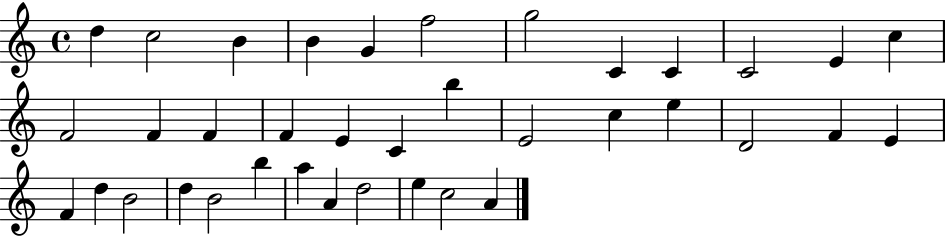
{
  \clef treble
  \time 4/4
  \defaultTimeSignature
  \key c \major
  d''4 c''2 b'4 | b'4 g'4 f''2 | g''2 c'4 c'4 | c'2 e'4 c''4 | \break f'2 f'4 f'4 | f'4 e'4 c'4 b''4 | e'2 c''4 e''4 | d'2 f'4 e'4 | \break f'4 d''4 b'2 | d''4 b'2 b''4 | a''4 a'4 d''2 | e''4 c''2 a'4 | \break \bar "|."
}